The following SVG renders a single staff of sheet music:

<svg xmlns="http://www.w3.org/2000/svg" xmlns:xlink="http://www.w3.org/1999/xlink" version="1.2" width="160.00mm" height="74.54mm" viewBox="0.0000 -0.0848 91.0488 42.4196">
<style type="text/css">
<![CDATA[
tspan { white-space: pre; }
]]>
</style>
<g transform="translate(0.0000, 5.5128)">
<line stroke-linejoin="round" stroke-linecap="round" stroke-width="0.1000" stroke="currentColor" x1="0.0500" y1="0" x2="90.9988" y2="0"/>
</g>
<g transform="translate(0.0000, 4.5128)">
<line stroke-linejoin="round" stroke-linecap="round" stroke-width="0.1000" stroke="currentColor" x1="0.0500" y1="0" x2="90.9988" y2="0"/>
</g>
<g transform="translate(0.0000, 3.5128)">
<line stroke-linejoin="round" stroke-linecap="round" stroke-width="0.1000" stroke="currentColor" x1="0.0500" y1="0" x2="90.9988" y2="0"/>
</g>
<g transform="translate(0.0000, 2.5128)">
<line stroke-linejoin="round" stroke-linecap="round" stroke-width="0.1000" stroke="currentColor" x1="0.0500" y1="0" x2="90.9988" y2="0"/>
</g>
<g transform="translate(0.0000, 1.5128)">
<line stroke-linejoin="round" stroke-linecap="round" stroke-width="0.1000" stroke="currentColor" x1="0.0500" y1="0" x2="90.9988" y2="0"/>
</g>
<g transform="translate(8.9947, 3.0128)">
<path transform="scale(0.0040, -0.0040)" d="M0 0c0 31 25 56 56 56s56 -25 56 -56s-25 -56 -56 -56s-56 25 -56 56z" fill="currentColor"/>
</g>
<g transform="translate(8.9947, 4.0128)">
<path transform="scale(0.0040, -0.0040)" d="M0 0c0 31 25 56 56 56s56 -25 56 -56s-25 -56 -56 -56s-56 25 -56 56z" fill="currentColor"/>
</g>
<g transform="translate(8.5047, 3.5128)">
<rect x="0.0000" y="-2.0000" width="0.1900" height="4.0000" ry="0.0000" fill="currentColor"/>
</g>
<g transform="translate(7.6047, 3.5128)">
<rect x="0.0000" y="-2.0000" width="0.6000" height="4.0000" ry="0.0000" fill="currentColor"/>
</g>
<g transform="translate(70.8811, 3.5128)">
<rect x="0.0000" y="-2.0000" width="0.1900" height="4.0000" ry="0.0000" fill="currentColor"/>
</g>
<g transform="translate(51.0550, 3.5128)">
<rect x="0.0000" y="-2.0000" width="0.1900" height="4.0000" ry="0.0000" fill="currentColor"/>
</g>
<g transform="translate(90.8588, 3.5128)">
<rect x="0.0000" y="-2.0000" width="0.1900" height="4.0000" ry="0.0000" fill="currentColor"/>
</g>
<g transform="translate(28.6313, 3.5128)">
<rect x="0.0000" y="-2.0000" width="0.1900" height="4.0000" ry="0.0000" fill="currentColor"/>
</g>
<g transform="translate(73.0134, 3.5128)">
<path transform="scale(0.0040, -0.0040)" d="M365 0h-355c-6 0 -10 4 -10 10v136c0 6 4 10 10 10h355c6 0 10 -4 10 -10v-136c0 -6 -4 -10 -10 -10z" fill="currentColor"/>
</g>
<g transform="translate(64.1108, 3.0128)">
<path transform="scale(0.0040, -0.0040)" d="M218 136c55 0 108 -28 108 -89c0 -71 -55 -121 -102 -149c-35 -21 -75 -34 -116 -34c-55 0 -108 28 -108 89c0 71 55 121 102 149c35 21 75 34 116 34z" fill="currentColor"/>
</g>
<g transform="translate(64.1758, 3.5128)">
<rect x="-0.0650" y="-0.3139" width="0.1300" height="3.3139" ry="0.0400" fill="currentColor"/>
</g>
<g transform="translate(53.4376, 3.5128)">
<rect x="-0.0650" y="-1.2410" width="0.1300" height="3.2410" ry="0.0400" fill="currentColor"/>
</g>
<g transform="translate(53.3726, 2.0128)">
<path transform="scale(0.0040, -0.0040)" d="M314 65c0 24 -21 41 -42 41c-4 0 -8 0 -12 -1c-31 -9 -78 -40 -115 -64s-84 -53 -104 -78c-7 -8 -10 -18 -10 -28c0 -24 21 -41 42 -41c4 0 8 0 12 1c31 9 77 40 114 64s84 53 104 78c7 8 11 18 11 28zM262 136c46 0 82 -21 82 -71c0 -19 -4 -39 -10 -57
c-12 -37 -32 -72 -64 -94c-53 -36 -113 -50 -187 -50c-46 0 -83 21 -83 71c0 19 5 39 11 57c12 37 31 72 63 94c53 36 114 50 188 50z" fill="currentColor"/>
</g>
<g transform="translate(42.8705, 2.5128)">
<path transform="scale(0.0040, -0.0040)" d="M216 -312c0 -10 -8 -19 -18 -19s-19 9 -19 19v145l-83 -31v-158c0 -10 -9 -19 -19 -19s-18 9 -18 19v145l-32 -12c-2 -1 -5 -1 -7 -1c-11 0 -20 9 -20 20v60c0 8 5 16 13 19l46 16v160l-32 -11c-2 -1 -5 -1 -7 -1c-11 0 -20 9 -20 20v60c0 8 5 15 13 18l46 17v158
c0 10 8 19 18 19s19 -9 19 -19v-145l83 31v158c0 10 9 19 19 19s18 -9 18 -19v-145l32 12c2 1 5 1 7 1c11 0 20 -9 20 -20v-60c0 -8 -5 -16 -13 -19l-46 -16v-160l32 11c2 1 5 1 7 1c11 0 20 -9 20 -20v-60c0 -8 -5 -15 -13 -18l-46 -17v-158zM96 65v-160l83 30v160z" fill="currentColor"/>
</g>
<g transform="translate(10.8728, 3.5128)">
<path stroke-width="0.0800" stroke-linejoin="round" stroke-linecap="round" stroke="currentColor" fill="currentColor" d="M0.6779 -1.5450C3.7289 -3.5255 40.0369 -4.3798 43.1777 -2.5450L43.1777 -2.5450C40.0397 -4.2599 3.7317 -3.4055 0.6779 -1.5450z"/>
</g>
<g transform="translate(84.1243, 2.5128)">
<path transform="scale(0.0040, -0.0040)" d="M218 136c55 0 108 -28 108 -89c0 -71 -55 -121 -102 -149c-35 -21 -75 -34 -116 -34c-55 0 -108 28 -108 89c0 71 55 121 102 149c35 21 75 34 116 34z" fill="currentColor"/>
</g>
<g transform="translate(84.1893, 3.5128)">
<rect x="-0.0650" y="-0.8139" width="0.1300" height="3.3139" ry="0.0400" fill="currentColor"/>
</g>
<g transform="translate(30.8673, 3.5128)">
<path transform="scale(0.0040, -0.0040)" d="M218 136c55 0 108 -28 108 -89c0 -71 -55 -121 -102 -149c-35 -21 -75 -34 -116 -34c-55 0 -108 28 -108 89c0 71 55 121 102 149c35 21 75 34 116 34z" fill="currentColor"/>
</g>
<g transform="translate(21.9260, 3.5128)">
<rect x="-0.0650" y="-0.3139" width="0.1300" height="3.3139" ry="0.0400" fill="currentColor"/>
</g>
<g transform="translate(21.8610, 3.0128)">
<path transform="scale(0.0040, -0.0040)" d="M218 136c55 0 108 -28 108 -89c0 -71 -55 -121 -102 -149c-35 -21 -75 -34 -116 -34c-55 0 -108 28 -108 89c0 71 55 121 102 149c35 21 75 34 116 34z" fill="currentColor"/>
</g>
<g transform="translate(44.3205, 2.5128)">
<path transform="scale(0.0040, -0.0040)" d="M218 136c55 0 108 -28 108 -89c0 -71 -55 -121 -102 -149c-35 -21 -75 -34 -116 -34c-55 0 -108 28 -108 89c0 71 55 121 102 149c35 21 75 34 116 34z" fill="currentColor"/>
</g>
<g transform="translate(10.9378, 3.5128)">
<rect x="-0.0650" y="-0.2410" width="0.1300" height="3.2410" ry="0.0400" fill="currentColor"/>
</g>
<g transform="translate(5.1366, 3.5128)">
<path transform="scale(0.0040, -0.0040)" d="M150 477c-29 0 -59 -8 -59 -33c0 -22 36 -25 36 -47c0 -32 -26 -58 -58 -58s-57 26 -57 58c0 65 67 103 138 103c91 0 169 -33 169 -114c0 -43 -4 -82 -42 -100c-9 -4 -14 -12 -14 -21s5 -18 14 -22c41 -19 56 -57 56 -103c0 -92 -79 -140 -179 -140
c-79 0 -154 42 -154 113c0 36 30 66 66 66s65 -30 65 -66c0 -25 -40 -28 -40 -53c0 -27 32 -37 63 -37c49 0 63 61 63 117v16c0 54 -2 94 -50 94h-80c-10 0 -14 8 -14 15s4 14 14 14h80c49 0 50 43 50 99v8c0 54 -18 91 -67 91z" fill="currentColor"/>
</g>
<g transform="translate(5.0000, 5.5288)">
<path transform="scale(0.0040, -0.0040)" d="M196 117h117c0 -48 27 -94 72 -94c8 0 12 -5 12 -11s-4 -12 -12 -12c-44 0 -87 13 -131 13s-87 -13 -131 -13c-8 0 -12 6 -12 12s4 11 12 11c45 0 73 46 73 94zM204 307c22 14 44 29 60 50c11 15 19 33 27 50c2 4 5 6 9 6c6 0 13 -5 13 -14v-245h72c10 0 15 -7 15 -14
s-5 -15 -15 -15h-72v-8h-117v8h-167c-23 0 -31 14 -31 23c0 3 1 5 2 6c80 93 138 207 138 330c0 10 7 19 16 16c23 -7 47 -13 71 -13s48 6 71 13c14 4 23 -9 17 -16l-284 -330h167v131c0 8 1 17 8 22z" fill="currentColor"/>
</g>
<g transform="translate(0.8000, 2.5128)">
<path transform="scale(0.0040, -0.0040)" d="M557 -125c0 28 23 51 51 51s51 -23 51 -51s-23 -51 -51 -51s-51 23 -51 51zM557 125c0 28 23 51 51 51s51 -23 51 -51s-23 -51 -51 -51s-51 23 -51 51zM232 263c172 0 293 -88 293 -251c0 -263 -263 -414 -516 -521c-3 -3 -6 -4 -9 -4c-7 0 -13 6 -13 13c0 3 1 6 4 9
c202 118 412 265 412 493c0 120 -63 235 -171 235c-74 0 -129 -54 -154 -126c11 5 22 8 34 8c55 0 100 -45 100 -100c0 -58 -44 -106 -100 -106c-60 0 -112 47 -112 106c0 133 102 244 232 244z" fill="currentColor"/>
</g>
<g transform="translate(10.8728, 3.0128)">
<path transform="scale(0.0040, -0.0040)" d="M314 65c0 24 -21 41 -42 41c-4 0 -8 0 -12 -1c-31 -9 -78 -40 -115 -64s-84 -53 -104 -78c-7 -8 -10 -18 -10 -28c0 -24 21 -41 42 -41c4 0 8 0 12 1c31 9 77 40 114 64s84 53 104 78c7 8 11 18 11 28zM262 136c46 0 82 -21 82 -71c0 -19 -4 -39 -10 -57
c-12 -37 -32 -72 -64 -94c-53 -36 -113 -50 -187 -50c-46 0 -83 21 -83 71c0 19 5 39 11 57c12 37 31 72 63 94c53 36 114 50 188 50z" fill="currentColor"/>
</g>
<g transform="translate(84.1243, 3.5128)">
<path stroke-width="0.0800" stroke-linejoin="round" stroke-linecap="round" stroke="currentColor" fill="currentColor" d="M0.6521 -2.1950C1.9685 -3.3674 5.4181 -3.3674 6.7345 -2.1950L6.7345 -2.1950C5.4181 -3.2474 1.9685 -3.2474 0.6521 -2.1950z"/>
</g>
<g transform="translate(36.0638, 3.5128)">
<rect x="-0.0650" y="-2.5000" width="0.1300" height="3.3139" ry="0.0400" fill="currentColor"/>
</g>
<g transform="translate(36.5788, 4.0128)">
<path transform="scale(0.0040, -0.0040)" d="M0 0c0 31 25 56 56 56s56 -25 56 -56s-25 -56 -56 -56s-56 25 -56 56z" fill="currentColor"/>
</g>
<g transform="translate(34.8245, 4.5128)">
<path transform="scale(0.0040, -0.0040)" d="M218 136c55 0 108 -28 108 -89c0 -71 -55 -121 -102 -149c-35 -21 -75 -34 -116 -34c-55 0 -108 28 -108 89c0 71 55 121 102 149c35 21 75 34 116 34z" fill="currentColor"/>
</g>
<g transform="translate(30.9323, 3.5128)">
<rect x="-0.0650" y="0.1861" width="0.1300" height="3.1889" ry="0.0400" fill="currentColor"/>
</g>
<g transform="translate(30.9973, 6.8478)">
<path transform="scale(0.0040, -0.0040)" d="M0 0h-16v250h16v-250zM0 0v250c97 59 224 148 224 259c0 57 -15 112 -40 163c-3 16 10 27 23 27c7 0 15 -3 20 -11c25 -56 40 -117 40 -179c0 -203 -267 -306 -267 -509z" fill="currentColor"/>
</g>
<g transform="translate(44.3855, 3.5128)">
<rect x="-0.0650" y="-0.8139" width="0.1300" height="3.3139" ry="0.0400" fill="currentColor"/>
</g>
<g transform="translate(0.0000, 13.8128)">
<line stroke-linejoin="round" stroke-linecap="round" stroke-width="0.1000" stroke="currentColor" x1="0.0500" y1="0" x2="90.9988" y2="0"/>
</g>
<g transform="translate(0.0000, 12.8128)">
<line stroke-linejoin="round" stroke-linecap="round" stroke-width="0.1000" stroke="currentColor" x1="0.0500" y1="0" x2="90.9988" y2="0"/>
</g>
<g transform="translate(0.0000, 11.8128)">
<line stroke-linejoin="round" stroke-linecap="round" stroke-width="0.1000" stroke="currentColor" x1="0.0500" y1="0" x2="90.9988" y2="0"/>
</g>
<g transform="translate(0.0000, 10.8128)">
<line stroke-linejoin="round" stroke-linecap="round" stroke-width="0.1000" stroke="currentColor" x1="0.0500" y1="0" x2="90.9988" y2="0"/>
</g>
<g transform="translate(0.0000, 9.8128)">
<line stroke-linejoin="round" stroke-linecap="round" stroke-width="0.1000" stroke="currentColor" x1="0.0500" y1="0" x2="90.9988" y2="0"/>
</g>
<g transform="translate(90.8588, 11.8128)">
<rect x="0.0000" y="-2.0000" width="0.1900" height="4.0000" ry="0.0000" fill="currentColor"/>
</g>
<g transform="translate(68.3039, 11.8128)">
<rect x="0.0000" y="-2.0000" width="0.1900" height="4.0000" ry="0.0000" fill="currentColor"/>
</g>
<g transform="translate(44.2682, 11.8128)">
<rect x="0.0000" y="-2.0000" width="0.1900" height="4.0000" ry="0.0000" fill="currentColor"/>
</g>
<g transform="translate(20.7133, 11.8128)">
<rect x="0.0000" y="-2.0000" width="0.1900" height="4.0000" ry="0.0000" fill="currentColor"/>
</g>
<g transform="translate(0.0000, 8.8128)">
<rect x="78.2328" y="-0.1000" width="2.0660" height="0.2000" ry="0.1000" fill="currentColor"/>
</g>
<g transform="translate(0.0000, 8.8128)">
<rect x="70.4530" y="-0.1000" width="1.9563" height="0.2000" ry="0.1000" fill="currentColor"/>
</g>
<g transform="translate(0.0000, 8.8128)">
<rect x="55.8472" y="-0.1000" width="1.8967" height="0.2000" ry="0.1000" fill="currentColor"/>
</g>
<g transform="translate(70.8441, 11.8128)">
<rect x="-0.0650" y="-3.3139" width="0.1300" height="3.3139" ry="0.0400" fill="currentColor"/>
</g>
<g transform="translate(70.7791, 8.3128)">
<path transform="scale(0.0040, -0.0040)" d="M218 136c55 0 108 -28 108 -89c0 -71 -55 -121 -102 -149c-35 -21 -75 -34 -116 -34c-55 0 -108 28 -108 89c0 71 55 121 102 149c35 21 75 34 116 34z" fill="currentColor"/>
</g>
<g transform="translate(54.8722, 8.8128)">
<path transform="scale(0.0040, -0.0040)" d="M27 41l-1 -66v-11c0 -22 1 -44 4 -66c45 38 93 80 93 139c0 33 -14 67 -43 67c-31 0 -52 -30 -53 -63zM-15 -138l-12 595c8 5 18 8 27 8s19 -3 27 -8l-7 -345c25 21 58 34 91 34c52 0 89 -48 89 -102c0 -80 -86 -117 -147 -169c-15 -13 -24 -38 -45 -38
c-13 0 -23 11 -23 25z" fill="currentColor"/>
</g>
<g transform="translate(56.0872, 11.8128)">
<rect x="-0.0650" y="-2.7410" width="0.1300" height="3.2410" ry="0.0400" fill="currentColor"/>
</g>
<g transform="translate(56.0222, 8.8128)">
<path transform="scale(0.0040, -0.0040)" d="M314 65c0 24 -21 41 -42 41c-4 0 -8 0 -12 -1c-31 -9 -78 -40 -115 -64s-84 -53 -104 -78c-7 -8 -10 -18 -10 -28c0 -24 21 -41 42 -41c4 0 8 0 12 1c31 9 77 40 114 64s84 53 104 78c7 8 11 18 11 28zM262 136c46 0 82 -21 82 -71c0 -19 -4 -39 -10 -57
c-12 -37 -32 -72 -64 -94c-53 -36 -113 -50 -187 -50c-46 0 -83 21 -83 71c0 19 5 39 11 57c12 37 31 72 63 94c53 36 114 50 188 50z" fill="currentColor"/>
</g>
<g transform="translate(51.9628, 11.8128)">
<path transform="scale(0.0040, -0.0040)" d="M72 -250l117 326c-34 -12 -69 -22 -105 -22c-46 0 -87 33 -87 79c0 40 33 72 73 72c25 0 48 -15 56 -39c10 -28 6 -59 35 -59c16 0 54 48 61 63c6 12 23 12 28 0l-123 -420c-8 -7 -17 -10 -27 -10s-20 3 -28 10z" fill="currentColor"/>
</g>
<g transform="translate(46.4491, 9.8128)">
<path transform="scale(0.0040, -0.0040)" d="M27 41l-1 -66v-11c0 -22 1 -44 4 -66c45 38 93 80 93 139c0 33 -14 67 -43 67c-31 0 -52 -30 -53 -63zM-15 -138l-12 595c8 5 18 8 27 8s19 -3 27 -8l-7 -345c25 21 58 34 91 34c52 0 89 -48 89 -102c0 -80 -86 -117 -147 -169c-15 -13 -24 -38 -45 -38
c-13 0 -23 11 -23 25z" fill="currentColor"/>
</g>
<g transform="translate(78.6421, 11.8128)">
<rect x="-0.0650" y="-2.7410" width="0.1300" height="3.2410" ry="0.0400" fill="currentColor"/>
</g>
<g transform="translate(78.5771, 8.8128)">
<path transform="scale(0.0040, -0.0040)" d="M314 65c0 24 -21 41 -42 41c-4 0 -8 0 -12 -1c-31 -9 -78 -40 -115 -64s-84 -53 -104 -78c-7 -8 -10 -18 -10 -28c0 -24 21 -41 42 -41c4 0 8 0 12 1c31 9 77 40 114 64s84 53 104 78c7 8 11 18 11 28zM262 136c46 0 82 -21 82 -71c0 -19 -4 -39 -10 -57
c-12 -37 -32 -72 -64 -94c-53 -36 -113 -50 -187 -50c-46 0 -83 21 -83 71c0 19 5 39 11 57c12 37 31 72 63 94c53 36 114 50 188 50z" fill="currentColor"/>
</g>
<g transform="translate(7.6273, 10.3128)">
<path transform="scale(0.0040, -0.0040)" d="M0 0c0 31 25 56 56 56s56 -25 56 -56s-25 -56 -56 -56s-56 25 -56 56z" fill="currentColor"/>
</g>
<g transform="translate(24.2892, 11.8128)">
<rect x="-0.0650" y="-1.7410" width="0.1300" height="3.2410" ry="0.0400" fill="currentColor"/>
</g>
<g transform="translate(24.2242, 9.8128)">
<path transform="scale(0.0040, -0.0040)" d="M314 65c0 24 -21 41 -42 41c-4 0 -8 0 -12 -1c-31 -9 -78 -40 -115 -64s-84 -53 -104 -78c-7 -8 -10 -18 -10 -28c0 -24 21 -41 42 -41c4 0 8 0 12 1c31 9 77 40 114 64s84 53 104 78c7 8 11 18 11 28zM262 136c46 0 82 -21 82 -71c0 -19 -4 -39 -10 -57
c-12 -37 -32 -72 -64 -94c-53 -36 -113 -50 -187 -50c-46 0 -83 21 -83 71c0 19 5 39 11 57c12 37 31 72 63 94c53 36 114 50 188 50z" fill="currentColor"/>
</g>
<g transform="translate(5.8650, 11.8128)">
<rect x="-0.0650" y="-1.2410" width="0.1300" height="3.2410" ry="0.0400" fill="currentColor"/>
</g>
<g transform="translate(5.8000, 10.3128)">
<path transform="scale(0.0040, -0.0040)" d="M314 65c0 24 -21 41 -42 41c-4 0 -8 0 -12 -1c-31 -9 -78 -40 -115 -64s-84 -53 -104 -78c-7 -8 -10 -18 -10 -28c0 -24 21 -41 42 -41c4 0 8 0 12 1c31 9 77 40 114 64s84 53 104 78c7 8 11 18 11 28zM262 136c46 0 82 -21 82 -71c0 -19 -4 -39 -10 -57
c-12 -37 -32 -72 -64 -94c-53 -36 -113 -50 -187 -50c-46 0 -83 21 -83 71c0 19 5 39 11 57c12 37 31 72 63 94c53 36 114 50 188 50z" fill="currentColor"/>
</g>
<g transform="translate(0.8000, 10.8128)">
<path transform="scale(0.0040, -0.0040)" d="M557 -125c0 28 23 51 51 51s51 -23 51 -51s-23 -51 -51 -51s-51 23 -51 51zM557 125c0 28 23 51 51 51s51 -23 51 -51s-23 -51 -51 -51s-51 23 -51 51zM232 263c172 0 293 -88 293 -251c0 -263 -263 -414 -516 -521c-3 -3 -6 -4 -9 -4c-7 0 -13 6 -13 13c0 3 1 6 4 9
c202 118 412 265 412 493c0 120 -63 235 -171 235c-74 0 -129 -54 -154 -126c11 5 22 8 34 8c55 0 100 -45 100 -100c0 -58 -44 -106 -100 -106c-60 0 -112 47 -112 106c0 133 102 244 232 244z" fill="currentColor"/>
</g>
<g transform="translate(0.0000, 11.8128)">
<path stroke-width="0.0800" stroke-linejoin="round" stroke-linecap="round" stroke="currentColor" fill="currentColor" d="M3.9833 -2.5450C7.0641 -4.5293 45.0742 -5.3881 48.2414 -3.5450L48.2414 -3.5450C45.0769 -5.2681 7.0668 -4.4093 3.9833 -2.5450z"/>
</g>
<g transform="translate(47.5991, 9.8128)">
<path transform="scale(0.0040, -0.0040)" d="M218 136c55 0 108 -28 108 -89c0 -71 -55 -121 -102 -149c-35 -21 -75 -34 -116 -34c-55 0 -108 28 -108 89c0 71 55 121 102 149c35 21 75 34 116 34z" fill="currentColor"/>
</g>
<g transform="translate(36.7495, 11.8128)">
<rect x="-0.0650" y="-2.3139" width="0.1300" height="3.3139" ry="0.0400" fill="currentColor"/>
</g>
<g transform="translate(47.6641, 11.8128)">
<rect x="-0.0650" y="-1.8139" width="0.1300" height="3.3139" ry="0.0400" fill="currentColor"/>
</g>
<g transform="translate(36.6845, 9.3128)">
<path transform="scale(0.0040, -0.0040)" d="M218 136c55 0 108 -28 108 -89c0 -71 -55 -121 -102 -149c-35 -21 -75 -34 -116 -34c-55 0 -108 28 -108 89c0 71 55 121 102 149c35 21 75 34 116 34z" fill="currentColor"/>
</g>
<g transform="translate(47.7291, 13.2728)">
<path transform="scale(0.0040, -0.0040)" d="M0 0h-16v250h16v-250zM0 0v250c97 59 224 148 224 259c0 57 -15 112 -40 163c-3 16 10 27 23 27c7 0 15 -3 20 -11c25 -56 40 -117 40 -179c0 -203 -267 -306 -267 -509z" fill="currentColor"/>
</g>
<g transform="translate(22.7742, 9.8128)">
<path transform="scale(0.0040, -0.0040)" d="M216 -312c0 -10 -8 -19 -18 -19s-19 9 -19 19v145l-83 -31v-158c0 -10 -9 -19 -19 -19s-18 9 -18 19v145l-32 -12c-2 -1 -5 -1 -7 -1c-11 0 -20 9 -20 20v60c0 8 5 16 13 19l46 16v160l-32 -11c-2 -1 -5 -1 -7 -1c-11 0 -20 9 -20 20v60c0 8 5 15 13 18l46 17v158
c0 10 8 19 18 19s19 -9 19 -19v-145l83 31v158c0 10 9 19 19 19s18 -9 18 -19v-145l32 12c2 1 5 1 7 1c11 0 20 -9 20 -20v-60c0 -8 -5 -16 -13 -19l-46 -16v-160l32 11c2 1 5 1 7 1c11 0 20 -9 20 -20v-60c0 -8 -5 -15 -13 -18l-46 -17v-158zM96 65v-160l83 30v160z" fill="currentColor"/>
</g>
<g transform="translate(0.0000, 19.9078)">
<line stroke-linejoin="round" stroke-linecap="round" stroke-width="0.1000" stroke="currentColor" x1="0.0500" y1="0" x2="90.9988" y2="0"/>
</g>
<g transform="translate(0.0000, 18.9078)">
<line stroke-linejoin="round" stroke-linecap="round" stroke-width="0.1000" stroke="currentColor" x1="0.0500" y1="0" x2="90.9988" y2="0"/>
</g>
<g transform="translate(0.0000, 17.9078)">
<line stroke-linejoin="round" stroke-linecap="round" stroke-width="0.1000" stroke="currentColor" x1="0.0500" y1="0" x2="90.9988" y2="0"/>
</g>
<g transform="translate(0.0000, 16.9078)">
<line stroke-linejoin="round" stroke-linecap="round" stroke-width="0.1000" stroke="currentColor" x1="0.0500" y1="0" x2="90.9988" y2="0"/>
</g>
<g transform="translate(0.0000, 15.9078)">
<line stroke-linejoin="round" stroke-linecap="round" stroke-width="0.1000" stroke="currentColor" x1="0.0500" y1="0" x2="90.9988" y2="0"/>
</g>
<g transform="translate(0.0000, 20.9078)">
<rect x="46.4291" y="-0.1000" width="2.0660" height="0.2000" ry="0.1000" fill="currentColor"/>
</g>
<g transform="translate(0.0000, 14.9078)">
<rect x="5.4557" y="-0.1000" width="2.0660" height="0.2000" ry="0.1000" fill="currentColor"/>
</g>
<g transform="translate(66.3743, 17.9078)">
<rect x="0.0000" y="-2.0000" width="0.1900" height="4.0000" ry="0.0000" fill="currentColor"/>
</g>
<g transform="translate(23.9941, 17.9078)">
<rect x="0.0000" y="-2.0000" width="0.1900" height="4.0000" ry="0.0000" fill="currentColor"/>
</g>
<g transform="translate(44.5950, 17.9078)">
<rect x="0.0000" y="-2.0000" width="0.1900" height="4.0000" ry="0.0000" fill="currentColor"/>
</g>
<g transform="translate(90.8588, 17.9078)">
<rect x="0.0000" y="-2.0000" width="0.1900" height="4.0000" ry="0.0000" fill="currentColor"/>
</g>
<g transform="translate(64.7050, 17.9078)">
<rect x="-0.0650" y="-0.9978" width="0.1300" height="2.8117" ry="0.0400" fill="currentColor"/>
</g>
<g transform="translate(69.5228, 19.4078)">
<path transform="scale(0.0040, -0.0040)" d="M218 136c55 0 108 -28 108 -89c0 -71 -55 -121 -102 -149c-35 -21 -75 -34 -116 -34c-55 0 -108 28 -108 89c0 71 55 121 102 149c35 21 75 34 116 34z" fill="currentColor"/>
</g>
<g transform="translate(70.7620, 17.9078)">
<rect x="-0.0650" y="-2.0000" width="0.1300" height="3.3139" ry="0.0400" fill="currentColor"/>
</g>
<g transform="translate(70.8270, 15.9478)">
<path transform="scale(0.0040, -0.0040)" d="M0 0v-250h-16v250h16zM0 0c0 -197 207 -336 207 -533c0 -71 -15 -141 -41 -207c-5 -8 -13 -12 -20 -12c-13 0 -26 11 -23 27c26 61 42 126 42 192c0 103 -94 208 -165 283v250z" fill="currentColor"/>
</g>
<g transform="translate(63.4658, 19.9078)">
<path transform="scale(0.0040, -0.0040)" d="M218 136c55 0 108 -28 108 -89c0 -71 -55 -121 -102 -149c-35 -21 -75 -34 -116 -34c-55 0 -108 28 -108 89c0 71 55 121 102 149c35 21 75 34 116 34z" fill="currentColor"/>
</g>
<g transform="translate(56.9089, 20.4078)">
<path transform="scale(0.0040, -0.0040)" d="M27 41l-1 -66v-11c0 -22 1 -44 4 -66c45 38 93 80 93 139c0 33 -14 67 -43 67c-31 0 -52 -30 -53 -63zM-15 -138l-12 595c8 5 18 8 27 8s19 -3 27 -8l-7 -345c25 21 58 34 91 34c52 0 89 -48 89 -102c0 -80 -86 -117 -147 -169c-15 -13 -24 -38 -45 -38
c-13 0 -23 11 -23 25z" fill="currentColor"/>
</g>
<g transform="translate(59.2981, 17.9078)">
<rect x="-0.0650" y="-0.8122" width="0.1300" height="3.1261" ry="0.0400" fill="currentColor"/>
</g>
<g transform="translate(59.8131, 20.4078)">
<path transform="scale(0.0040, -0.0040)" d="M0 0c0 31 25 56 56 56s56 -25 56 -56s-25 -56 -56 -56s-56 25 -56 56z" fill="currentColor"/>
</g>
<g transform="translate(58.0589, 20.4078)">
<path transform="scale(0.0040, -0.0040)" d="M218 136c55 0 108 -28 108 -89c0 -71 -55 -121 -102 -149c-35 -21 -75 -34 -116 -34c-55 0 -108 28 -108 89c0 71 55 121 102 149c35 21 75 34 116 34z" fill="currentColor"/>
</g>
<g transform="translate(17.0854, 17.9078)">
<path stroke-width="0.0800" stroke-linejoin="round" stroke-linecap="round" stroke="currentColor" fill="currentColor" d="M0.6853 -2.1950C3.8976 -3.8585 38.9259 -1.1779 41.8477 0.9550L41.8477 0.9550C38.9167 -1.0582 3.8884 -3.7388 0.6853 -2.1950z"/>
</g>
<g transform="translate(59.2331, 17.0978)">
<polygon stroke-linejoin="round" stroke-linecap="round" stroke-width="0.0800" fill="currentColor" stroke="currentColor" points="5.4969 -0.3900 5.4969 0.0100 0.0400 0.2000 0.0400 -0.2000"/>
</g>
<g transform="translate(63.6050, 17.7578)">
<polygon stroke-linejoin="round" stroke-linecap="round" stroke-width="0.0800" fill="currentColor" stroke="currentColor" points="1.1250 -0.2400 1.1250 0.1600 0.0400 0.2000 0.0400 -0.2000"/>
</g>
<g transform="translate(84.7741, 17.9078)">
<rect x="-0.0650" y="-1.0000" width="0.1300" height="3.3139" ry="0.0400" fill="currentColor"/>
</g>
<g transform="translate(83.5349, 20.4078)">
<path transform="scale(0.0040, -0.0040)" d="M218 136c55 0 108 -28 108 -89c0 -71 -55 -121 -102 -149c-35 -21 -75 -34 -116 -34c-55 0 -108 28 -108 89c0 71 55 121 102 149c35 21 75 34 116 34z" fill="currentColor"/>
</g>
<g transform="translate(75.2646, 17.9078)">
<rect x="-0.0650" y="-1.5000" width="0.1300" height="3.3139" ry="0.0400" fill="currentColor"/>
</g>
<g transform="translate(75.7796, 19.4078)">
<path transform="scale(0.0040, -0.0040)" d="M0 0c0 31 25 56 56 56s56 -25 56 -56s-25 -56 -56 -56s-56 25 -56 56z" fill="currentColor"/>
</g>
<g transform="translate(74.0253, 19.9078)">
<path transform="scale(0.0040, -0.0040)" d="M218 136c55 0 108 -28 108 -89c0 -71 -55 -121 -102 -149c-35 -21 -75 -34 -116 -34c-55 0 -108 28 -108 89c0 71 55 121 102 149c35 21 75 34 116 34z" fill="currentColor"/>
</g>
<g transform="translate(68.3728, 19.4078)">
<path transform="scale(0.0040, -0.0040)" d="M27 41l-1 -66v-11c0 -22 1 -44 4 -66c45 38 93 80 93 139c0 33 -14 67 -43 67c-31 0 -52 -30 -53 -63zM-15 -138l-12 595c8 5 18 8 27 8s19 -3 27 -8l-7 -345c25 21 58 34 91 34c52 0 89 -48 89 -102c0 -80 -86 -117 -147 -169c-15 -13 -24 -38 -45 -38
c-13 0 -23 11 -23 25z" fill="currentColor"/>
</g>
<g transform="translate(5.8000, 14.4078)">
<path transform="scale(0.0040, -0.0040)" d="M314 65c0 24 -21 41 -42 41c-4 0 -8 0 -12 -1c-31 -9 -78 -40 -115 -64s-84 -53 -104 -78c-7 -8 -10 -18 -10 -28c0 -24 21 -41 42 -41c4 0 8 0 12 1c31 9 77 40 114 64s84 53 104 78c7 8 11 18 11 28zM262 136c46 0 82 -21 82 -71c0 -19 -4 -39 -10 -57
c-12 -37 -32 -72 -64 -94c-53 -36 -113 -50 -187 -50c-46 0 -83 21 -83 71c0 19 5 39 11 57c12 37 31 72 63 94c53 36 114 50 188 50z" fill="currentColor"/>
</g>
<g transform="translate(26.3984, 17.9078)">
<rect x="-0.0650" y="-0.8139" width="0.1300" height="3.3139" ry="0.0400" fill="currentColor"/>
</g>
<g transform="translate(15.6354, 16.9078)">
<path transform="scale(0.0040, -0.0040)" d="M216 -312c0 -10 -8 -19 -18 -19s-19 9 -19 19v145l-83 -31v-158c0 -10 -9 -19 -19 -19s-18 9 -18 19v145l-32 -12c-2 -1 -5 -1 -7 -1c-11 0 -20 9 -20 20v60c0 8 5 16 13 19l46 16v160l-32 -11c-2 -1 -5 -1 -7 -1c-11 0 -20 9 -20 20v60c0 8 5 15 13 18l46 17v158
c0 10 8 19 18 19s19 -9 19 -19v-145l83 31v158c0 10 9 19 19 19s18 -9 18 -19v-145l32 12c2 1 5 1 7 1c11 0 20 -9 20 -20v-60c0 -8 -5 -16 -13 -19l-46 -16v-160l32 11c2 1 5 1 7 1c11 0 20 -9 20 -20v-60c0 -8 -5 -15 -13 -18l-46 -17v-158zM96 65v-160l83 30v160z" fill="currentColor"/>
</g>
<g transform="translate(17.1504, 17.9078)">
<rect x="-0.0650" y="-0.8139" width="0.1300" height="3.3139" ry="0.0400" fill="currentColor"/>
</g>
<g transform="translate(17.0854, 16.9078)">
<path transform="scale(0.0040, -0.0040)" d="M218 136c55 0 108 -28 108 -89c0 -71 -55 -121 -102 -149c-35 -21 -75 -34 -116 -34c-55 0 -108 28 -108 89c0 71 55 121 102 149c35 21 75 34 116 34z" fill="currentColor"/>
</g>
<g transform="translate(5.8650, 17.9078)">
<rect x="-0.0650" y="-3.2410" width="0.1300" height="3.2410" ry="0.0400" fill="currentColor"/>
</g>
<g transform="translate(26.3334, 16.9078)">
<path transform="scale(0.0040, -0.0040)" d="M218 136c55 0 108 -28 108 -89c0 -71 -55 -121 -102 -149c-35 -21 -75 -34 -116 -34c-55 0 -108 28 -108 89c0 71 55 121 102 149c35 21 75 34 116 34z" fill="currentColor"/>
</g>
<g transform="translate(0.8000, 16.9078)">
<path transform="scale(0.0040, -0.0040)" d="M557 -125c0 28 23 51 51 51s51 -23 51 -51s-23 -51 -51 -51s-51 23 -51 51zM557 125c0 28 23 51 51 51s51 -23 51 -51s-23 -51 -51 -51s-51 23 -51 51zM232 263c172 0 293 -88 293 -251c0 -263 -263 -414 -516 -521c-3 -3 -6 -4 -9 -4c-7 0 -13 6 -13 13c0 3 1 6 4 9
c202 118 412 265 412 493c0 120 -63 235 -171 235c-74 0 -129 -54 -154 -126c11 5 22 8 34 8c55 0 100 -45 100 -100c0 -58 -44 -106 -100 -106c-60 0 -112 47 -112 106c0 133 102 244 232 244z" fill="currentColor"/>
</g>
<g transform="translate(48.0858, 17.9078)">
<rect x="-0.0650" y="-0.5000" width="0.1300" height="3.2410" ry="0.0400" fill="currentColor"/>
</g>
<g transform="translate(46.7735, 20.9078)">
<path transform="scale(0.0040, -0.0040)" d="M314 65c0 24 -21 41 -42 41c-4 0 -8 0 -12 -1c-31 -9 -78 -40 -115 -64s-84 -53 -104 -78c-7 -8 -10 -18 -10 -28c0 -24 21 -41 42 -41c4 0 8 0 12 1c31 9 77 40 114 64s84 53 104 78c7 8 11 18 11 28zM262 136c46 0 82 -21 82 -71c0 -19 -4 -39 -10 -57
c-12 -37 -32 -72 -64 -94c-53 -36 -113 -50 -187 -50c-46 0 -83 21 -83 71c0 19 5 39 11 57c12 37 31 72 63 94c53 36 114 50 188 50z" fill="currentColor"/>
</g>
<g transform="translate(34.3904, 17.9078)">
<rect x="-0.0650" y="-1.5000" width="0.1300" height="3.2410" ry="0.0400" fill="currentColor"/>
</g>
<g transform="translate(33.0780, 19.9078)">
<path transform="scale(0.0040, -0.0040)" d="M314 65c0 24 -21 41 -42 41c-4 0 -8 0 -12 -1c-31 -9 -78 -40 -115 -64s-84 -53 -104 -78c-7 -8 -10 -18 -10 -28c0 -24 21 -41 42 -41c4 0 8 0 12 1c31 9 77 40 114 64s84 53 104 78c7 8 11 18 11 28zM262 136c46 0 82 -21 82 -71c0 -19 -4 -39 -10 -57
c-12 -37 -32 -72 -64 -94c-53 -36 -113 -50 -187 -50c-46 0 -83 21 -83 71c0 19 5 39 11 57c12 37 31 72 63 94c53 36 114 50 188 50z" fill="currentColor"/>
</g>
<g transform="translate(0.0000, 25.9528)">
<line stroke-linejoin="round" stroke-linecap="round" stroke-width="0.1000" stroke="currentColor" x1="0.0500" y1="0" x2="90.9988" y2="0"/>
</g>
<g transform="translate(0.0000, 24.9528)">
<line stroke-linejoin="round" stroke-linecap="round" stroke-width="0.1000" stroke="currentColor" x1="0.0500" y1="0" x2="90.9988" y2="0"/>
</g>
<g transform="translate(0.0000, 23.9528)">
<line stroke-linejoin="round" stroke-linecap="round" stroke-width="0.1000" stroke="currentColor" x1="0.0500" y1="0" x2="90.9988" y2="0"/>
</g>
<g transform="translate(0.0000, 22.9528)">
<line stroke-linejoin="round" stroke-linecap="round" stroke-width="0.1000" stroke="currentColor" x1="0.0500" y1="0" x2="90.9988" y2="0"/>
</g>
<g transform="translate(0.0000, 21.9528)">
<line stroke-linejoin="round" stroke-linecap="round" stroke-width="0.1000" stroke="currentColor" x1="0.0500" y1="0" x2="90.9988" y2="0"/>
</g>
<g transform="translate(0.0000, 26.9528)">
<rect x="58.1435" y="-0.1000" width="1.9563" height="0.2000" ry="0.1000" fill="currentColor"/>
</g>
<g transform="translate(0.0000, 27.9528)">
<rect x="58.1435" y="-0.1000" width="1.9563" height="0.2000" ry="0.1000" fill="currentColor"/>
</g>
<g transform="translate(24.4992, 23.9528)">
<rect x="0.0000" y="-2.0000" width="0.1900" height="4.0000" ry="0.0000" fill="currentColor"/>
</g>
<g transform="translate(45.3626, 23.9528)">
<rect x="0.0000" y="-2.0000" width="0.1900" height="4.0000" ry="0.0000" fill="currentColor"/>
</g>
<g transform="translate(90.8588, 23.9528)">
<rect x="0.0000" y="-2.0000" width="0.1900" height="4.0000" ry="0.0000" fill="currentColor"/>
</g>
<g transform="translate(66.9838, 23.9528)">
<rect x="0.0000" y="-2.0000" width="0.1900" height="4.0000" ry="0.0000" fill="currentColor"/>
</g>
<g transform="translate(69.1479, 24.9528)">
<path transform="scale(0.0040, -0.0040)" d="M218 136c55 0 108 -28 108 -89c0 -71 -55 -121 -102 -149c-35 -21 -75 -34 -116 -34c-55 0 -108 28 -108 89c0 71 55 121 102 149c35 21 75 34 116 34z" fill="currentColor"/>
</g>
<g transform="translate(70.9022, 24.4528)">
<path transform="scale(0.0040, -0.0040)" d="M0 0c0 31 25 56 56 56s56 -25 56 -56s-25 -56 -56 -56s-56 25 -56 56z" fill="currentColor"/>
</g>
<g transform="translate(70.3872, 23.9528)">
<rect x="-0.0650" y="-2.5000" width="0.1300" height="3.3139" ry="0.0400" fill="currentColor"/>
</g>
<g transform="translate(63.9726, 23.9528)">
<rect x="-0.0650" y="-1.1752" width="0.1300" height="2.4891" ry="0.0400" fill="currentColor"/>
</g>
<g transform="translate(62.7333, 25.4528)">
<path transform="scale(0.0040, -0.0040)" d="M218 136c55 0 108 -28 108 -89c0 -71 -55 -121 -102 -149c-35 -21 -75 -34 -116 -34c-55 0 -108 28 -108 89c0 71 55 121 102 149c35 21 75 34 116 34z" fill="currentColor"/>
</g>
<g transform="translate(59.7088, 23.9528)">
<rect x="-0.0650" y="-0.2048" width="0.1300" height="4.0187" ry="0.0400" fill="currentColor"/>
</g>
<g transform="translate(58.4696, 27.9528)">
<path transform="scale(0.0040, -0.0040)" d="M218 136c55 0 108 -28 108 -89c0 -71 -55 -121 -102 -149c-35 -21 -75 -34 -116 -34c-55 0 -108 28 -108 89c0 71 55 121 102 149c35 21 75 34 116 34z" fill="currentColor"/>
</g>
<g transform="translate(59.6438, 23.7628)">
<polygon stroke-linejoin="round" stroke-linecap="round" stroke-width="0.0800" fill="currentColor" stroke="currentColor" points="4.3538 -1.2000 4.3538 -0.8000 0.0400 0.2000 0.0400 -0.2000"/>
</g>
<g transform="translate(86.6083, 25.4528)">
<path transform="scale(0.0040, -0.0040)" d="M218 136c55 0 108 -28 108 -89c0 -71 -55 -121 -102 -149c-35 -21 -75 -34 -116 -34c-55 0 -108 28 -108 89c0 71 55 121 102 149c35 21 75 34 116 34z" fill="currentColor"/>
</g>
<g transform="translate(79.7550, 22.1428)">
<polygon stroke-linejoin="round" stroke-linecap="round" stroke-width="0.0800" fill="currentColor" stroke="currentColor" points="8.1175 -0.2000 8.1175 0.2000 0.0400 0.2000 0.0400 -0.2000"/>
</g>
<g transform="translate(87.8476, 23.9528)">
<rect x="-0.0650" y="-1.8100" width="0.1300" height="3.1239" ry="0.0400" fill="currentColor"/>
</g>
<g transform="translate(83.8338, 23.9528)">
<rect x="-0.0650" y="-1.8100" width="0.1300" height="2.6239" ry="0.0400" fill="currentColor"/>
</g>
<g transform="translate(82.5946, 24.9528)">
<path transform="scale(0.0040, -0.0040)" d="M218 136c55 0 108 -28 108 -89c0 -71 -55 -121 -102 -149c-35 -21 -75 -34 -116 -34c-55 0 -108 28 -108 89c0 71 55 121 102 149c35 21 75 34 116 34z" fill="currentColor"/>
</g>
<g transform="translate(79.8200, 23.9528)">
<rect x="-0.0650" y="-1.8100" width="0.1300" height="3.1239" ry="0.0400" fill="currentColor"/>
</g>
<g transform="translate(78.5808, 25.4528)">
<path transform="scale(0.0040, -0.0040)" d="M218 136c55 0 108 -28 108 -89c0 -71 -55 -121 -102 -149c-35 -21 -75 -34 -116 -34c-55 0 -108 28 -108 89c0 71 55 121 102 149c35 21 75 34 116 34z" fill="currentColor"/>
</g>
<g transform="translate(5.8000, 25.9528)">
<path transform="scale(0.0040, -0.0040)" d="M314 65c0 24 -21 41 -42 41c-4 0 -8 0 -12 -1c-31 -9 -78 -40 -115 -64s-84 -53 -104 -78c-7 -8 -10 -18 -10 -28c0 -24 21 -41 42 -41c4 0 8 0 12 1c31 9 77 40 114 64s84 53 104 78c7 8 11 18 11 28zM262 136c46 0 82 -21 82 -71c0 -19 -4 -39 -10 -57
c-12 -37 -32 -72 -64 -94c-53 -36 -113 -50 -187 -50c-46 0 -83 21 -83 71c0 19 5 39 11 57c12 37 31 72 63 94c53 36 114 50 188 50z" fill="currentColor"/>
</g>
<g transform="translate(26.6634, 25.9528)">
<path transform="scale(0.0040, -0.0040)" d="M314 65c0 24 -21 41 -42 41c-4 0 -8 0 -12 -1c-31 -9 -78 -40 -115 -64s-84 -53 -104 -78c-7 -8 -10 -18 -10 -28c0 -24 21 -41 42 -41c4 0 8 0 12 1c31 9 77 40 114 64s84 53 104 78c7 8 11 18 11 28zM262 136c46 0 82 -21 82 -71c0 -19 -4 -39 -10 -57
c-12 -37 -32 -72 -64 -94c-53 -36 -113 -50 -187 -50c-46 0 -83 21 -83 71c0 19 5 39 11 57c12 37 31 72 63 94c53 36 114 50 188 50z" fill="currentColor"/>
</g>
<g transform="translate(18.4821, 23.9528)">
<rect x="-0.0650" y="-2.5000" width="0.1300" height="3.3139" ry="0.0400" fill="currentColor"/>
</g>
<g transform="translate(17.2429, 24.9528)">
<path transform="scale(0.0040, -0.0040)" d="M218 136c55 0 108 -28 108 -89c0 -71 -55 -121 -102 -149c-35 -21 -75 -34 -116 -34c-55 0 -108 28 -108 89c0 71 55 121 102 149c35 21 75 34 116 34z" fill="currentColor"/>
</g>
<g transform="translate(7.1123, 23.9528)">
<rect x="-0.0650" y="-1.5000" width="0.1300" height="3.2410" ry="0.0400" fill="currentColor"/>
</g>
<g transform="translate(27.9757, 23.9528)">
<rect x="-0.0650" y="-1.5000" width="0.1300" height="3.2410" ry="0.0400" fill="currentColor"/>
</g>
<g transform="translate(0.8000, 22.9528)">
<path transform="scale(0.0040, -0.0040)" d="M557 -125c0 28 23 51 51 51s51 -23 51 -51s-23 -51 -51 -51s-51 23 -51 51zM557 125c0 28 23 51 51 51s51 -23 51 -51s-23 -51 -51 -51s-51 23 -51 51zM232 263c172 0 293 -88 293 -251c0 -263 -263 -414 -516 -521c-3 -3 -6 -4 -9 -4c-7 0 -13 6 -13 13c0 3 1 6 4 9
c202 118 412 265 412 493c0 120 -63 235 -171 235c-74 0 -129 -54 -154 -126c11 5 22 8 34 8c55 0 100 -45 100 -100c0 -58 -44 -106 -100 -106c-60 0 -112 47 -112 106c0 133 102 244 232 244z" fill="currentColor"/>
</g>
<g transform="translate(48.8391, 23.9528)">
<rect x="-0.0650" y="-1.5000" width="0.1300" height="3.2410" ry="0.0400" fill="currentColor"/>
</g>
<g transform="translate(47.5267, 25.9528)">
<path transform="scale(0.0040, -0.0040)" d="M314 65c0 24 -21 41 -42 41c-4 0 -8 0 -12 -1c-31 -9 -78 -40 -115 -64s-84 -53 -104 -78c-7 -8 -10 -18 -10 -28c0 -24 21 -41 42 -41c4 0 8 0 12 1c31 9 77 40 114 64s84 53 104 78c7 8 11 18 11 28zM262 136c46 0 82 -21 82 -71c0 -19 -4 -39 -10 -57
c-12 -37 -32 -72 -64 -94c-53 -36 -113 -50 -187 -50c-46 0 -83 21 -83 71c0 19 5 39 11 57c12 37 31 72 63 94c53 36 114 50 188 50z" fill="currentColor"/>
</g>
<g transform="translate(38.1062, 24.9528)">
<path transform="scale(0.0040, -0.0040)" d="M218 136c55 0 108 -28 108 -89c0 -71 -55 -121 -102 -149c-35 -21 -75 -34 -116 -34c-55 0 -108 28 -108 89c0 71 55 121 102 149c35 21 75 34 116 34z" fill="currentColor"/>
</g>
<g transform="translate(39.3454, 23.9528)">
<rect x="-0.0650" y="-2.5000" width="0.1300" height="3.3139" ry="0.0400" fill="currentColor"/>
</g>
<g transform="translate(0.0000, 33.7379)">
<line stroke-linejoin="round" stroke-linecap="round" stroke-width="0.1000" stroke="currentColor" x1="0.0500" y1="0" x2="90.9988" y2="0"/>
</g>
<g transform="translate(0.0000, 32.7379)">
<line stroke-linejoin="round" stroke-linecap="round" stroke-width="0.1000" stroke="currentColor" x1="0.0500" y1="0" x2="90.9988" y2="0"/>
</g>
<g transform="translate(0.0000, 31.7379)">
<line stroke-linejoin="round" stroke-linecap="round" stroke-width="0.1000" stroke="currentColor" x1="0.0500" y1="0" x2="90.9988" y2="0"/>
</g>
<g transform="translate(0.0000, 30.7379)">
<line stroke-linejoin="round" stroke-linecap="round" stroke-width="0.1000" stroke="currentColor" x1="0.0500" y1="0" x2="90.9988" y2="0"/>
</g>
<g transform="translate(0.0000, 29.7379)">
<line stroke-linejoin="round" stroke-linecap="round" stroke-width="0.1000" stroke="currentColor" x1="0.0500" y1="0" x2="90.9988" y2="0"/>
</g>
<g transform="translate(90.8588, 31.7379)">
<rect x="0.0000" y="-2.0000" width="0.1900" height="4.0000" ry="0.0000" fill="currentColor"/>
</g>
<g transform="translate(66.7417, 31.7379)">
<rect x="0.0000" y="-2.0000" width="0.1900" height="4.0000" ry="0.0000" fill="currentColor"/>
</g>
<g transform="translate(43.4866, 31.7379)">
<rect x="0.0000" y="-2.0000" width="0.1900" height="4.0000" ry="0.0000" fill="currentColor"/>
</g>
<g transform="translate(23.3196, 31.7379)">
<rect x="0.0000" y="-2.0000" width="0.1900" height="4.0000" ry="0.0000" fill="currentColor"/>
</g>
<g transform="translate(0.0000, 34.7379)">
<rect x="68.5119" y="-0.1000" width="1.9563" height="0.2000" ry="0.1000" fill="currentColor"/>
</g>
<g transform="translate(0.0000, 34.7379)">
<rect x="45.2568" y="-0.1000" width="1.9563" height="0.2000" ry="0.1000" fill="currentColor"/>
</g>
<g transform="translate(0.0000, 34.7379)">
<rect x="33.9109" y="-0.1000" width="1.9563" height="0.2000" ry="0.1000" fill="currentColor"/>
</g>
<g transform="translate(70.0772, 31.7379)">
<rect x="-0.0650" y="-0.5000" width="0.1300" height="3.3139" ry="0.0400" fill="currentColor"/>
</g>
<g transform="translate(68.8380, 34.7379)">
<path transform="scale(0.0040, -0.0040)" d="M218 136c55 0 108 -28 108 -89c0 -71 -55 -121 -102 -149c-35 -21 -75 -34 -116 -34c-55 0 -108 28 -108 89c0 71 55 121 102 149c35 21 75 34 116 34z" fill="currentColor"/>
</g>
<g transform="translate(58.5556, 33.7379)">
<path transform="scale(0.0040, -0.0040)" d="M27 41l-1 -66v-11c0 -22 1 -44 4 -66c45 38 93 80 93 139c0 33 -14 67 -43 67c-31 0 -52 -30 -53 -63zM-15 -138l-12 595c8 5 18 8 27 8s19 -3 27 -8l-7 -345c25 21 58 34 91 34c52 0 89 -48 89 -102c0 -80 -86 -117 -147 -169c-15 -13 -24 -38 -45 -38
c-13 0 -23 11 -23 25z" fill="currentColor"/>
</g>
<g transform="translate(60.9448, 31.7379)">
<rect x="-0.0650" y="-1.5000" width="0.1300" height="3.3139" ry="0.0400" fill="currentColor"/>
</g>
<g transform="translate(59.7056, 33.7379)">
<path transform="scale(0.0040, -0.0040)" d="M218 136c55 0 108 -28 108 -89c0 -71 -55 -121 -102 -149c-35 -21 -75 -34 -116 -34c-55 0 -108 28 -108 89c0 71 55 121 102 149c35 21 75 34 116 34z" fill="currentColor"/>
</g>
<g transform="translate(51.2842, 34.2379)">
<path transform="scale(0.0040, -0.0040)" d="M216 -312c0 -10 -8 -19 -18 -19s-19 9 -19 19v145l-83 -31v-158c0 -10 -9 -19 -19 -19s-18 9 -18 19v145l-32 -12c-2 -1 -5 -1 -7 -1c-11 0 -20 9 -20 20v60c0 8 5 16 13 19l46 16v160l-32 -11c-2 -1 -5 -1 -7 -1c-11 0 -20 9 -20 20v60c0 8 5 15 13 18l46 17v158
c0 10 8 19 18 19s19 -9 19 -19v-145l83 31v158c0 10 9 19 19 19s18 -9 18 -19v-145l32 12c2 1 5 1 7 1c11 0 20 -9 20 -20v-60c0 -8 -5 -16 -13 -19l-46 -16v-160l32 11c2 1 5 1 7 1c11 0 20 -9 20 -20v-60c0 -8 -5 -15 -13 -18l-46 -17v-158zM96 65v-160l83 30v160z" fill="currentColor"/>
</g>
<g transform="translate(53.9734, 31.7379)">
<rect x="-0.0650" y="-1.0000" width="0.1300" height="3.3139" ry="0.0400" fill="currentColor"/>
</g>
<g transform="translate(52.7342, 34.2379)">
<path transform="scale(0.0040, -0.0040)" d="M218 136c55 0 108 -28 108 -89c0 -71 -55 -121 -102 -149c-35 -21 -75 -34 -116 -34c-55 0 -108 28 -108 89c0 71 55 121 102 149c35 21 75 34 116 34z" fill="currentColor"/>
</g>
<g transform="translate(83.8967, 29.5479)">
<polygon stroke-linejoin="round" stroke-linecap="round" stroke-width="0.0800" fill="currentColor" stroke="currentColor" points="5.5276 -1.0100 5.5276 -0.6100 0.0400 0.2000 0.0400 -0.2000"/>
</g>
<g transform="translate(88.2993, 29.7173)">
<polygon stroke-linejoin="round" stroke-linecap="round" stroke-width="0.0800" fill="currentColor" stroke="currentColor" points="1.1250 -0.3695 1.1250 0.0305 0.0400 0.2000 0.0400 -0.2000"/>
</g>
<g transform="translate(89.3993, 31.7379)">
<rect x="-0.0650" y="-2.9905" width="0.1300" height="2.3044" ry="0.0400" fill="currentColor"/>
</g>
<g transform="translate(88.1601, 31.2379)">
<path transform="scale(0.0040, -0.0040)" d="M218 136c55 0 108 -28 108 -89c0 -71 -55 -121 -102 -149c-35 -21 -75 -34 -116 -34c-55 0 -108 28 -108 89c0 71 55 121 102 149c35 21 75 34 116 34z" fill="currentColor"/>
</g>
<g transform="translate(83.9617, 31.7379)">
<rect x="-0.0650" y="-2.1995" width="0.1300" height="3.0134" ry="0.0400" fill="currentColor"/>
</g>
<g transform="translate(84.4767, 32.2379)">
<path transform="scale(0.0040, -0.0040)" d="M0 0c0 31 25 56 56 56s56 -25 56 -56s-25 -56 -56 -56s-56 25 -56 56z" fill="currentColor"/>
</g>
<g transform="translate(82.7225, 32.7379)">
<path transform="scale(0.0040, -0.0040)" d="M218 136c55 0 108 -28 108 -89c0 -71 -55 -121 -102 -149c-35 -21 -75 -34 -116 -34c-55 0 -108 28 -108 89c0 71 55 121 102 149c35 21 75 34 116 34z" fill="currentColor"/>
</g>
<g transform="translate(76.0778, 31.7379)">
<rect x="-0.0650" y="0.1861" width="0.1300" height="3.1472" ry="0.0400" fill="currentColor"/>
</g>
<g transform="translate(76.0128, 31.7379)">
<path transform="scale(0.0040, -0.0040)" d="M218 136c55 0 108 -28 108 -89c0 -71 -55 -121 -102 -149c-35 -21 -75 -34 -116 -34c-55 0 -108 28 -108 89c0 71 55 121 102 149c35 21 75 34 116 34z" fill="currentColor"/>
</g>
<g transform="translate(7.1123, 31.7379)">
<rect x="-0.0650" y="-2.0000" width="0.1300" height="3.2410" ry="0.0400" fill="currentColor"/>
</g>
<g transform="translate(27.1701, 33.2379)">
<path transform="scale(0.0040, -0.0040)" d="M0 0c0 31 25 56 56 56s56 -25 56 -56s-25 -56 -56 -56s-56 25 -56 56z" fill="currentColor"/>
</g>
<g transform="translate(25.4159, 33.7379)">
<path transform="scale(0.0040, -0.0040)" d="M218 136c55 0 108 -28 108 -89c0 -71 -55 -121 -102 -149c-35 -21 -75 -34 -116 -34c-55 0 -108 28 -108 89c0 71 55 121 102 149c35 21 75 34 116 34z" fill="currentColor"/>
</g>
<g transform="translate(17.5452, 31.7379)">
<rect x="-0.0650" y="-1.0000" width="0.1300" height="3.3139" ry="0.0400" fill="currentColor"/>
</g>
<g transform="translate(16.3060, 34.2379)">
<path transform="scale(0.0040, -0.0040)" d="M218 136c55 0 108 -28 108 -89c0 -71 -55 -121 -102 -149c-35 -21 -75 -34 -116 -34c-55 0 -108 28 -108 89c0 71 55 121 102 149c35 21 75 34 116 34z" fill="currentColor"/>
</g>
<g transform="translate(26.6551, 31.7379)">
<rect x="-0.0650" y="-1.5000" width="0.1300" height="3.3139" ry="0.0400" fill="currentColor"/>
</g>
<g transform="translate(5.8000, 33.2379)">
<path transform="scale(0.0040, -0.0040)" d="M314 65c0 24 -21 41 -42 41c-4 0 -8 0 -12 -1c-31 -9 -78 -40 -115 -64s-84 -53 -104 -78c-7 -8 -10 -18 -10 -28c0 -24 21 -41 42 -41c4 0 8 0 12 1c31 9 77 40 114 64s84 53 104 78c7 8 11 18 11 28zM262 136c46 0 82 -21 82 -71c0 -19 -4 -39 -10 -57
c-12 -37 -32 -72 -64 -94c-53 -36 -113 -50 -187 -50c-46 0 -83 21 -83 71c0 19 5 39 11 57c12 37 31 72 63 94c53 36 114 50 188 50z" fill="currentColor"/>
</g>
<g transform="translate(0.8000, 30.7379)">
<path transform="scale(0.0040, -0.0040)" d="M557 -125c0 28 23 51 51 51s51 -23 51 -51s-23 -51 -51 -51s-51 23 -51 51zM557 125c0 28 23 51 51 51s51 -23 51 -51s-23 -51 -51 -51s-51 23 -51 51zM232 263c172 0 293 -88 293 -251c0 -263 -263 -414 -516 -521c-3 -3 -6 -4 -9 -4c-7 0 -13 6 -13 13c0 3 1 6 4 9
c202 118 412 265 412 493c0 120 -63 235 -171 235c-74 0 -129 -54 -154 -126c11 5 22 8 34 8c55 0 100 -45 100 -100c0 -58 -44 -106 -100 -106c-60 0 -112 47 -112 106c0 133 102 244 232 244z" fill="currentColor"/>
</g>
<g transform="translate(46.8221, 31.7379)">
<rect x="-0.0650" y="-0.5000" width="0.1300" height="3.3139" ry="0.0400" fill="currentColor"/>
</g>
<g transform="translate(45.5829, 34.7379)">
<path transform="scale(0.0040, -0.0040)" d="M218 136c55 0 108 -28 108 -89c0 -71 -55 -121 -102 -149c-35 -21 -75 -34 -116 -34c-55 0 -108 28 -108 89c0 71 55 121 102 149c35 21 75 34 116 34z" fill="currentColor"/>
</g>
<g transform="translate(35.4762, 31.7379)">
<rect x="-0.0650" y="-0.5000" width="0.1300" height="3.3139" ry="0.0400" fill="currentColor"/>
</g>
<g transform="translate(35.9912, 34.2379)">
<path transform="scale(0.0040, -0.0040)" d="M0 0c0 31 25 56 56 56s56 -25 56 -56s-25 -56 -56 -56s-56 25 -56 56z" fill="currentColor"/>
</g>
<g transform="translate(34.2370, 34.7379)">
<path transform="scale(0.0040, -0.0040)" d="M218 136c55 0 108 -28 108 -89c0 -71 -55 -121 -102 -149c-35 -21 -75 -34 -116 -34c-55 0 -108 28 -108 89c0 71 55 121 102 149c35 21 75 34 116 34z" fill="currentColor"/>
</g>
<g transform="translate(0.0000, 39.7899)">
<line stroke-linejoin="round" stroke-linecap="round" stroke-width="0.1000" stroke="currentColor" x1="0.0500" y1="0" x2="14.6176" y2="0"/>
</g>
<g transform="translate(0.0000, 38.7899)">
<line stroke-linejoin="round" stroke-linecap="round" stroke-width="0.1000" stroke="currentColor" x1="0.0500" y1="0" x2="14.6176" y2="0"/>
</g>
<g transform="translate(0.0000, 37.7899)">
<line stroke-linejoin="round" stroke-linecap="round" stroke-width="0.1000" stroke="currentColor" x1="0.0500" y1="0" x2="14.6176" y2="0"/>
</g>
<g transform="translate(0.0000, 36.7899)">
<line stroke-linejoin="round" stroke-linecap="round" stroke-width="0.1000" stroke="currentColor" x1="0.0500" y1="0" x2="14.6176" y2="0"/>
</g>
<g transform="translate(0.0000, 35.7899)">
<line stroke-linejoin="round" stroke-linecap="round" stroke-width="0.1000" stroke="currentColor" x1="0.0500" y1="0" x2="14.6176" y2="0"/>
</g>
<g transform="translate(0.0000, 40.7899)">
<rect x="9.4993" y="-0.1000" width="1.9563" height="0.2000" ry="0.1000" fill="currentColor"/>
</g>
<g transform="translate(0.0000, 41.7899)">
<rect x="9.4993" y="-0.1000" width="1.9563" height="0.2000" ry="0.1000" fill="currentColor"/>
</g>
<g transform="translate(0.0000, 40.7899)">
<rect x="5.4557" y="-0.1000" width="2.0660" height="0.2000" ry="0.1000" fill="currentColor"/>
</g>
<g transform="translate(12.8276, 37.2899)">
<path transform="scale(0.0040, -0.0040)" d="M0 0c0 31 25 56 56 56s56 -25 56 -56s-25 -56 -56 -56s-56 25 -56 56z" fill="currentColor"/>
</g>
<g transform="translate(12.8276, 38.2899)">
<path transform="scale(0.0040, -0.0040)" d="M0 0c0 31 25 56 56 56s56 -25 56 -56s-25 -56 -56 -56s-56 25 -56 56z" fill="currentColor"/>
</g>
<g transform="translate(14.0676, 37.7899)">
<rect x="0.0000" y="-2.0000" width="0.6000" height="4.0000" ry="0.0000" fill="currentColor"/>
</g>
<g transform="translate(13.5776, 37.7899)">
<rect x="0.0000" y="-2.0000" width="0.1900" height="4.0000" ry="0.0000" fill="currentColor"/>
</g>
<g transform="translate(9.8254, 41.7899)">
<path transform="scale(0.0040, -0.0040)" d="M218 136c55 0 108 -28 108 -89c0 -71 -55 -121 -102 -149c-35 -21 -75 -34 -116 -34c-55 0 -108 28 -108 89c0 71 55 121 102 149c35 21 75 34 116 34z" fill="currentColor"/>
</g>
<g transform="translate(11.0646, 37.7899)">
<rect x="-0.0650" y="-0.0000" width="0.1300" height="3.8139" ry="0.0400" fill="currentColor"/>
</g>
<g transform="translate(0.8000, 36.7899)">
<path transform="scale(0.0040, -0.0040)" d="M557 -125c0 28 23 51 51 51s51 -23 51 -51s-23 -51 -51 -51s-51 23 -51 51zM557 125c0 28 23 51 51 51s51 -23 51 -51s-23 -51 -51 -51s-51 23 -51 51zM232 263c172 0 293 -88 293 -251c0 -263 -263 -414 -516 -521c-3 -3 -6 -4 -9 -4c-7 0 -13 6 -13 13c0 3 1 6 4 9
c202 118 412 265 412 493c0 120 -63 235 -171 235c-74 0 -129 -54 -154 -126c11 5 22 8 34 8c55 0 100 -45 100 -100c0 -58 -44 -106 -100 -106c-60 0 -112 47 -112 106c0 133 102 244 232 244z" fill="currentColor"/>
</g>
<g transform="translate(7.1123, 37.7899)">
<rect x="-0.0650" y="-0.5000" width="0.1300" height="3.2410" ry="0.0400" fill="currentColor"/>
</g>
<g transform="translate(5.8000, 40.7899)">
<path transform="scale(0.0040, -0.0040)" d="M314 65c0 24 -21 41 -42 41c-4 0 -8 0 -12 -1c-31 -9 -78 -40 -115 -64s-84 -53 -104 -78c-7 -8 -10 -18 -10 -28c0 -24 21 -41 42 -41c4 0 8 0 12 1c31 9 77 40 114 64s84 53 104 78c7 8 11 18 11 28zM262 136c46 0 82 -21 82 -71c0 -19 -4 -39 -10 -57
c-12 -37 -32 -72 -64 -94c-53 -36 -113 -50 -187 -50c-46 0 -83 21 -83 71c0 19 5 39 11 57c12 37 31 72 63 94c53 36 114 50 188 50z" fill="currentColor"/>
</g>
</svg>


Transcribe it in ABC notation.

X:1
T:
M:3/4
L:1/8
K:C clef=bass
|: (E,4 E,2 | D, B,,3 ^F,2 | G,4) E,2 | z4 (F,2 |
G,6 | ^A,4 B,2 | _A,) z _C4 | D2 C4 |
D4 (^F,2 | F,2 G,,4 | E,,4 _F,,3/2) G,,/2 | _A,, G,,3 F,,2 |
G,,4 B,,2 | G,,4 B,,2 | G,,4 C,, A,, | B,,3 A,, B,, A,, |
A,,4 F,,2 | G,,3 E,,3 | E,,2 ^F,,2 _G,,2 | E,,2 D,2 B,,3/2 E,/2 |
E,,4 C,,2 :|